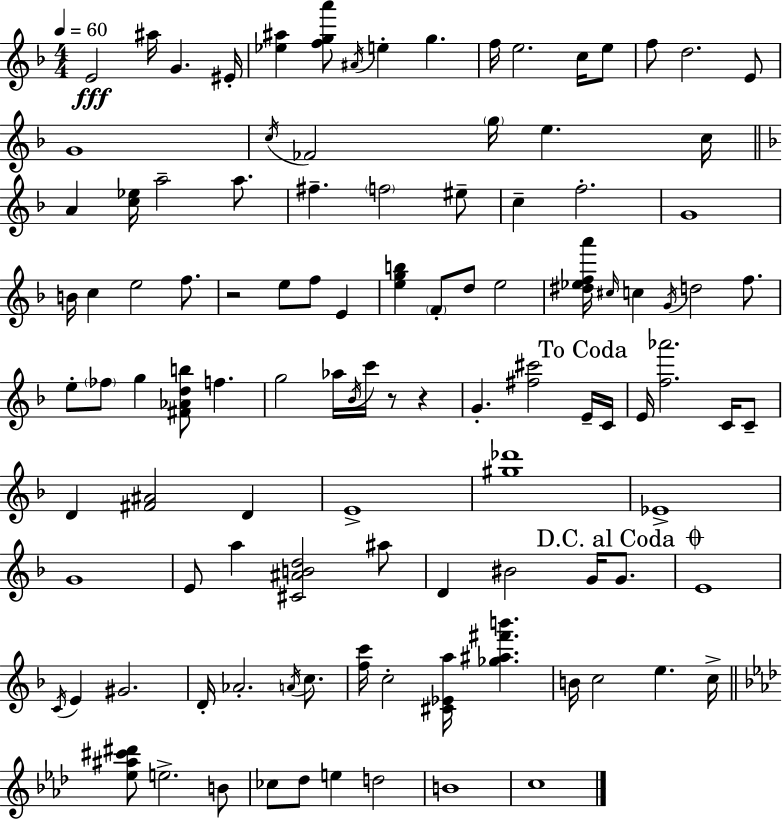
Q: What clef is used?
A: treble